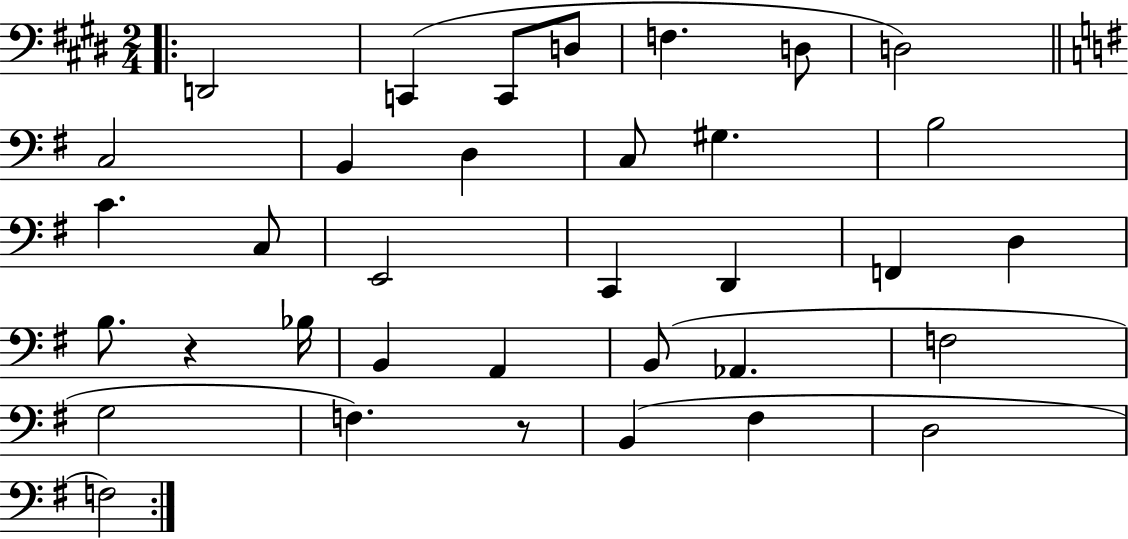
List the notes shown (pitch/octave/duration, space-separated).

D2/h C2/q C2/e D3/e F3/q. D3/e D3/h C3/h B2/q D3/q C3/e G#3/q. B3/h C4/q. C3/e E2/h C2/q D2/q F2/q D3/q B3/e. R/q Bb3/s B2/q A2/q B2/e Ab2/q. F3/h G3/h F3/q. R/e B2/q F#3/q D3/h F3/h